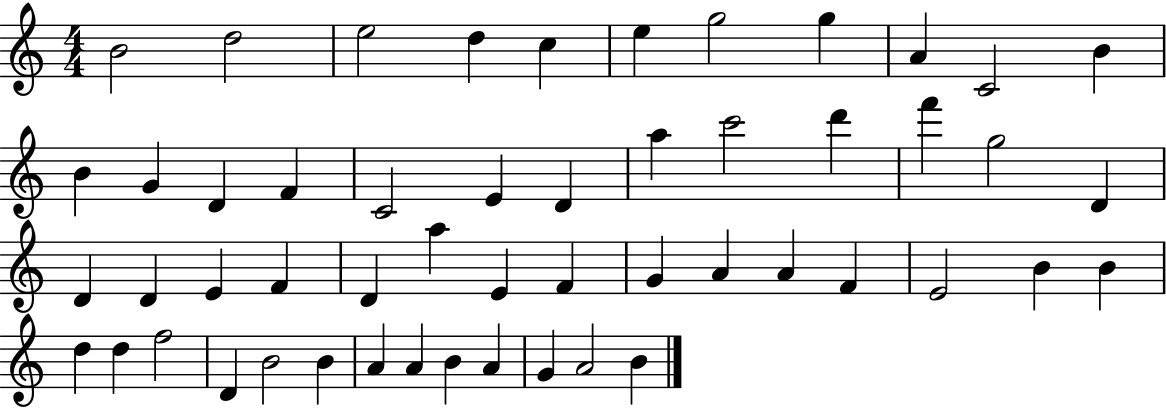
B4/h D5/h E5/h D5/q C5/q E5/q G5/h G5/q A4/q C4/h B4/q B4/q G4/q D4/q F4/q C4/h E4/q D4/q A5/q C6/h D6/q F6/q G5/h D4/q D4/q D4/q E4/q F4/q D4/q A5/q E4/q F4/q G4/q A4/q A4/q F4/q E4/h B4/q B4/q D5/q D5/q F5/h D4/q B4/h B4/q A4/q A4/q B4/q A4/q G4/q A4/h B4/q